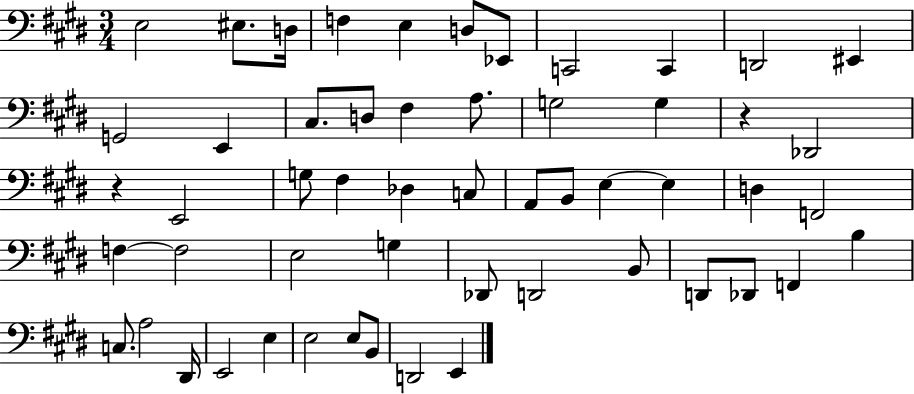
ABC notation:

X:1
T:
M:3/4
L:1/8
K:E clef=bass
E,4 ^E,3/2 =D,/2 | =F,2 E,2 =D, _E,, | =C,,4 =C,,2 | =D,,4 ^E,,2 |
=G,,4 E,,2 | C,3/2 =D, F,2 A,3/2 | =G,4 =G,2 | z2 _D,,4 |
z2 E,,4 | =G, F,2 _D,2 =C, | A,, B,, E,2- E,2 | =D,2 =F,,4 |
=F,2- =F,4 | E,4 =G,2 | _D,, =D,,4 B,, | =D,, _D,, =F,,2 B,2 |
=C,3/2 A,4 D,,/2 | E,,4 E,2 | E,4 E, B,, | =D,,4 E,,2 |]